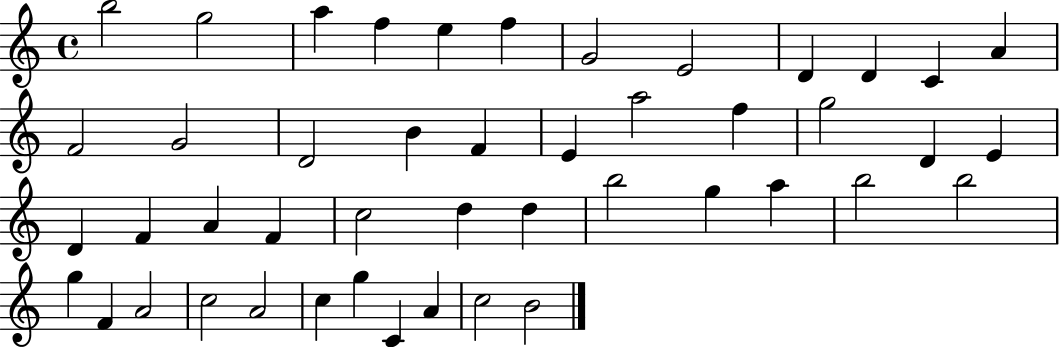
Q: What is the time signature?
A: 4/4